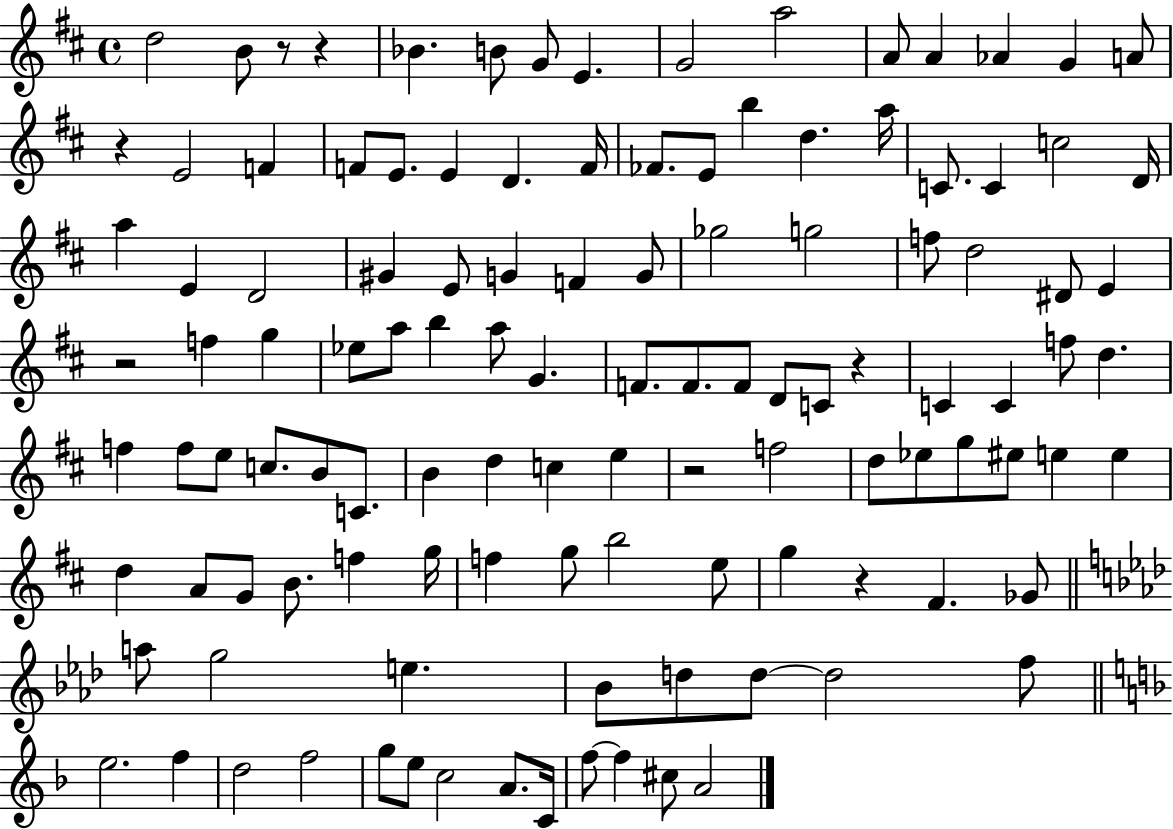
X:1
T:
M:C
L:1/8
K:D
d4 B z z2 | _B3 =B G E3 | G4 a4 | A A2 _A2 G2 =A |
z2 E4 =F2 | =F E3/2 E2 D3 =F/2 | _F3/2 E b2 d3 a/2 | =C3/2 =C2 =c4 D/2 |
a2 E2 D4 | ^G2 E =G2 =F2 =G | _g4 =g4 | =f d4 ^D E2 |
z4 =f2 g2 | _e a b2 a G3 | =F3/2 =F3/2 =F D =C z2 | =C2 =C2 =f d3 |
=f2 =f e =c3/2 B =C3/2 | B2 d2 =c2 e2 | z4 =f4 | d _e g ^e =e2 =e2 |
d2 A G B3/2 =f2 g/2 | =f2 g b4 e | g2 z2 F3 _G ||
K:Fm
=a g4 =e3 | B =d =d- =d4 f ||
K:F
e6 f2 | d4 f4 | g e c4 A3/2 C/2 | f- f2 ^c A4 |]